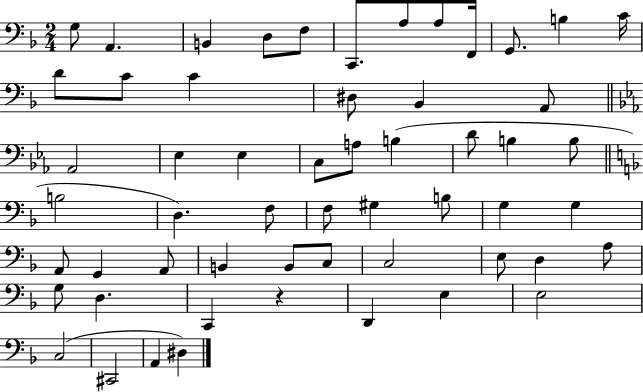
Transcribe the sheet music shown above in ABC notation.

X:1
T:
M:2/4
L:1/8
K:F clef=bass
G, A,,3 | =B,,2 D, F, | C,,3/2 A, A, F,,/2 | G,,3/2 =B,2 C/2 |
D C C2 | ^D, B,,2 A,, ||
K:Eb clef=bass
A,,4 | E,2 E,2 | C, =A, (=B,2 | D =B,2 =B, ||
K:Dm clef=bass
=B,4 | D,3) F, | F, ^G,2 =B, | G,2 G,2 |
A,, G,,2 A,, | =B,,2 =B,, C, | C,4 | E, D,2 A, |
G, D,3 | C,,2 z2 | D,,2 E,2 | E,4 |
(C,4 | ^C,,4 | A,,2 ^D,2) |]